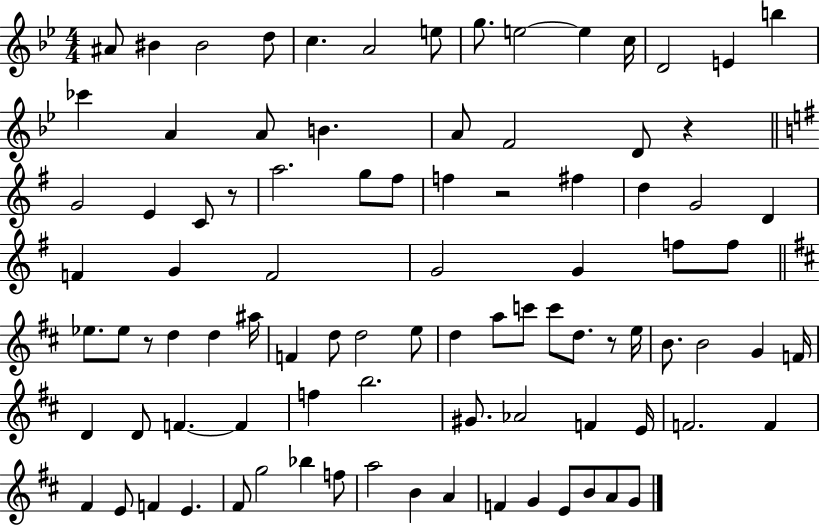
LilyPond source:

{
  \clef treble
  \numericTimeSignature
  \time 4/4
  \key bes \major
  ais'8 bis'4 bis'2 d''8 | c''4. a'2 e''8 | g''8. e''2~ e''4 c''16 | d'2 e'4 b''4 | \break ces'''4 a'4 a'8 b'4. | a'8 f'2 d'8 r4 | \bar "||" \break \key g \major g'2 e'4 c'8 r8 | a''2. g''8 fis''8 | f''4 r2 fis''4 | d''4 g'2 d'4 | \break f'4 g'4 f'2 | g'2 g'4 f''8 f''8 | \bar "||" \break \key d \major ees''8. ees''8 r8 d''4 d''4 ais''16 | f'4 d''8 d''2 e''8 | d''4 a''8 c'''8 c'''8 d''8. r8 e''16 | b'8. b'2 g'4 f'16 | \break d'4 d'8 f'4.~ f'4 | f''4 b''2. | gis'8. aes'2 f'4 e'16 | f'2. f'4 | \break fis'4 e'8 f'4 e'4. | fis'8 g''2 bes''4 f''8 | a''2 b'4 a'4 | f'4 g'4 e'8 b'8 a'8 g'8 | \break \bar "|."
}